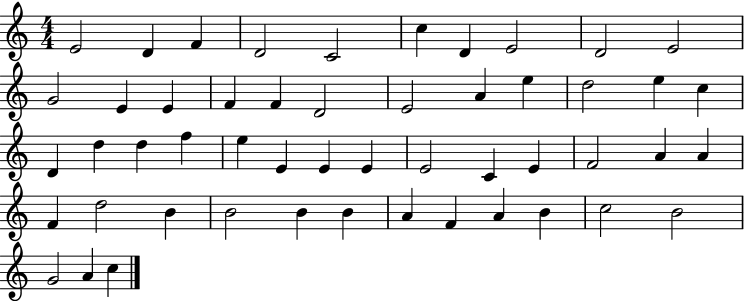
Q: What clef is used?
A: treble